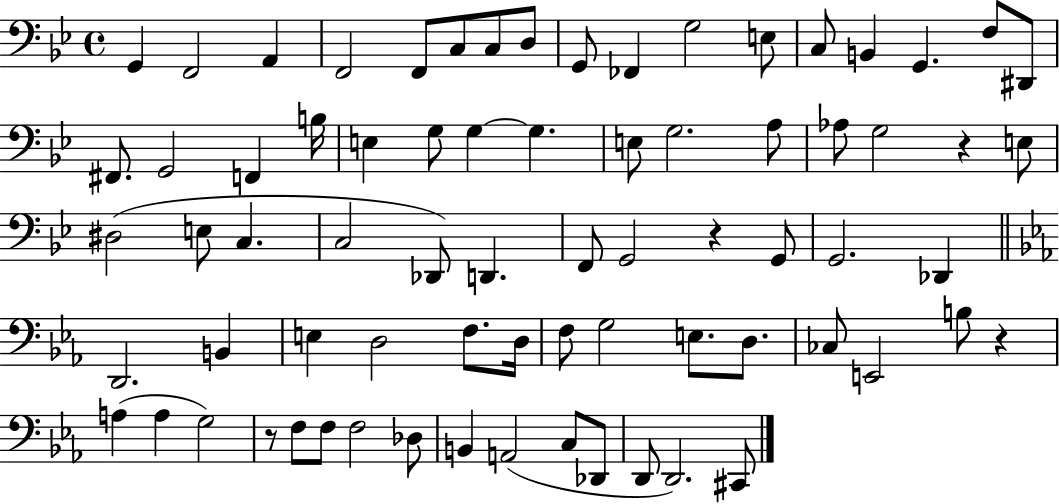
G2/q F2/h A2/q F2/h F2/e C3/e C3/e D3/e G2/e Fb2/q G3/h E3/e C3/e B2/q G2/q. F3/e D#2/e F#2/e. G2/h F2/q B3/s E3/q G3/e G3/q G3/q. E3/e G3/h. A3/e Ab3/e G3/h R/q E3/e D#3/h E3/e C3/q. C3/h Db2/e D2/q. F2/e G2/h R/q G2/e G2/h. Db2/q D2/h. B2/q E3/q D3/h F3/e. D3/s F3/e G3/h E3/e. D3/e. Cb3/e E2/h B3/e R/q A3/q A3/q G3/h R/e F3/e F3/e F3/h Db3/e B2/q A2/h C3/e Db2/e D2/e D2/h. C#2/e